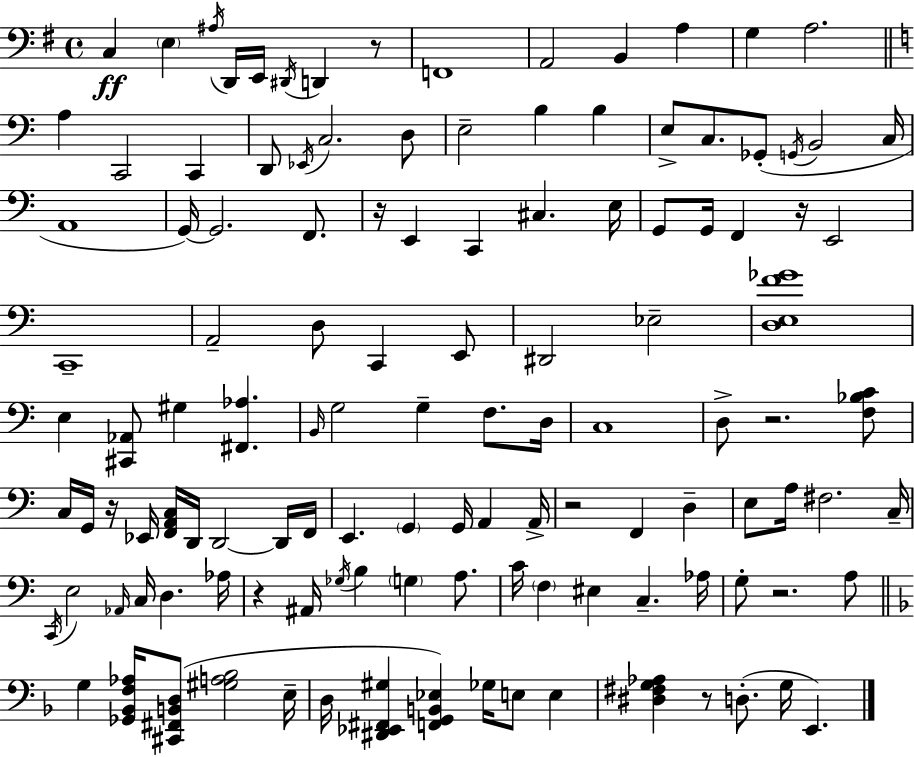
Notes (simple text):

C3/q E3/q {A#3/s} D2/s E2/s {D#2/s} D2/q R/e F2/w A2/h B2/q A3/q G3/q A3/h. A3/q C2/h C2/q D2/e {Eb2/s} C3/h. D3/e E3/h B3/q B3/q E3/e C3/e. Gb2/e {G2/s} B2/h C3/s A2/w G2/s G2/h. F2/e. R/s E2/q C2/q C#3/q. E3/s G2/e G2/s F2/q R/s E2/h C2/w A2/h D3/e C2/q E2/e D#2/h Eb3/h [D3,E3,F4,Gb4]/w E3/q [C#2,Ab2]/e G#3/q [F#2,Ab3]/q. {B2/s} G3/h G3/q F3/e. D3/s C3/w D3/e R/h. [F3,Bb3,C4]/e C3/s G2/s R/s Eb2/s [F2,A2,C3]/s D2/s D2/h D2/s F2/s E2/q. G2/q G2/s A2/q A2/s R/h F2/q D3/q E3/e A3/s F#3/h. C3/s {C2/s} E3/h {Ab2/s} C3/s D3/q. Ab3/s R/q A#2/s {Gb3/s} B3/q G3/q A3/e. C4/s F3/q E#3/q C3/q. Ab3/s G3/e R/h. A3/e G3/q [Gb2,Bb2,F3,Ab3]/s [C#2,F#2,B2,D3]/e [G#3,A3,Bb3]/h E3/s D3/s [D#2,Eb2,F#2,G#3]/q [F2,G2,B2,Eb3]/q Gb3/s E3/e E3/q [D#3,F#3,G3,Ab3]/q R/e D3/e. G3/s E2/q.